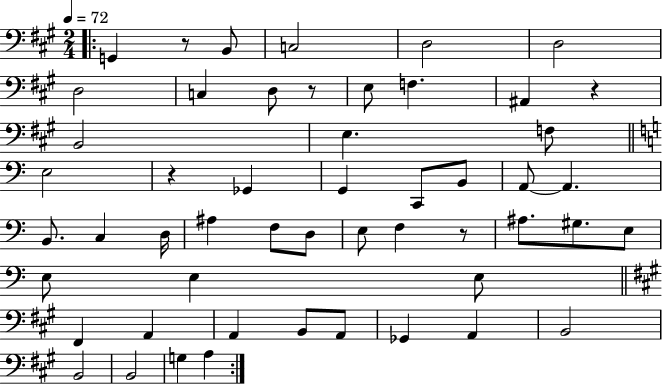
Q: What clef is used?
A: bass